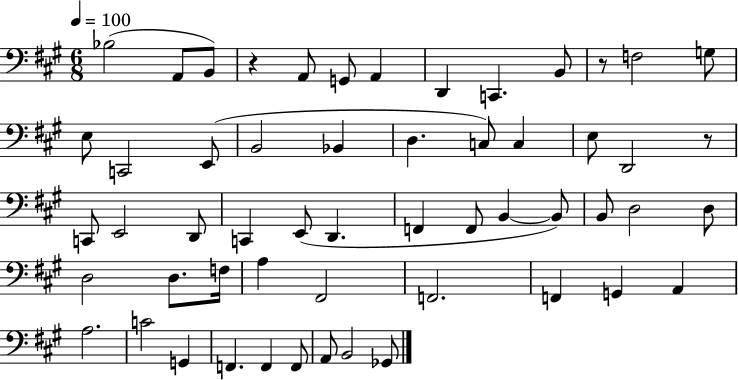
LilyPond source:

{
  \clef bass
  \numericTimeSignature
  \time 6/8
  \key a \major
  \tempo 4 = 100
  bes2( a,8 b,8) | r4 a,8 g,8 a,4 | d,4 c,4. b,8 | r8 f2 g8 | \break e8 c,2 e,8( | b,2 bes,4 | d4. c8) c4 | e8 d,2 r8 | \break c,8 e,2 d,8 | c,4 e,8( d,4. | f,4 f,8 b,4~ b,8) | b,8 d2 d8 | \break d2 d8. f16 | a4 fis,2 | f,2. | f,4 g,4 a,4 | \break a2. | c'2 g,4 | f,4. f,4 f,8 | a,8 b,2 ges,8 | \break \bar "|."
}